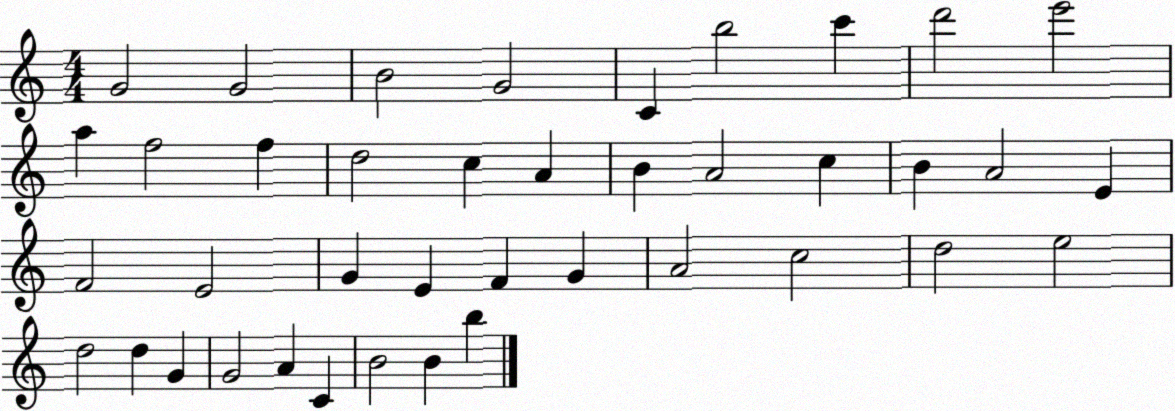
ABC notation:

X:1
T:
M:4/4
L:1/8
K:C
G4 G4 | B4 G4 | C2 b4 c'2 | d'4 e'4 |
a2 f4 f2 | d4 c2 A2 | B2 A4 c2 | B2 A4 E2 |
F4 E4 | G2 E2 F2 G2 | A4 c4 | d4 e4 |
d4 d2 G2 | G4 A2 C2 | B4 B2 b2 |]